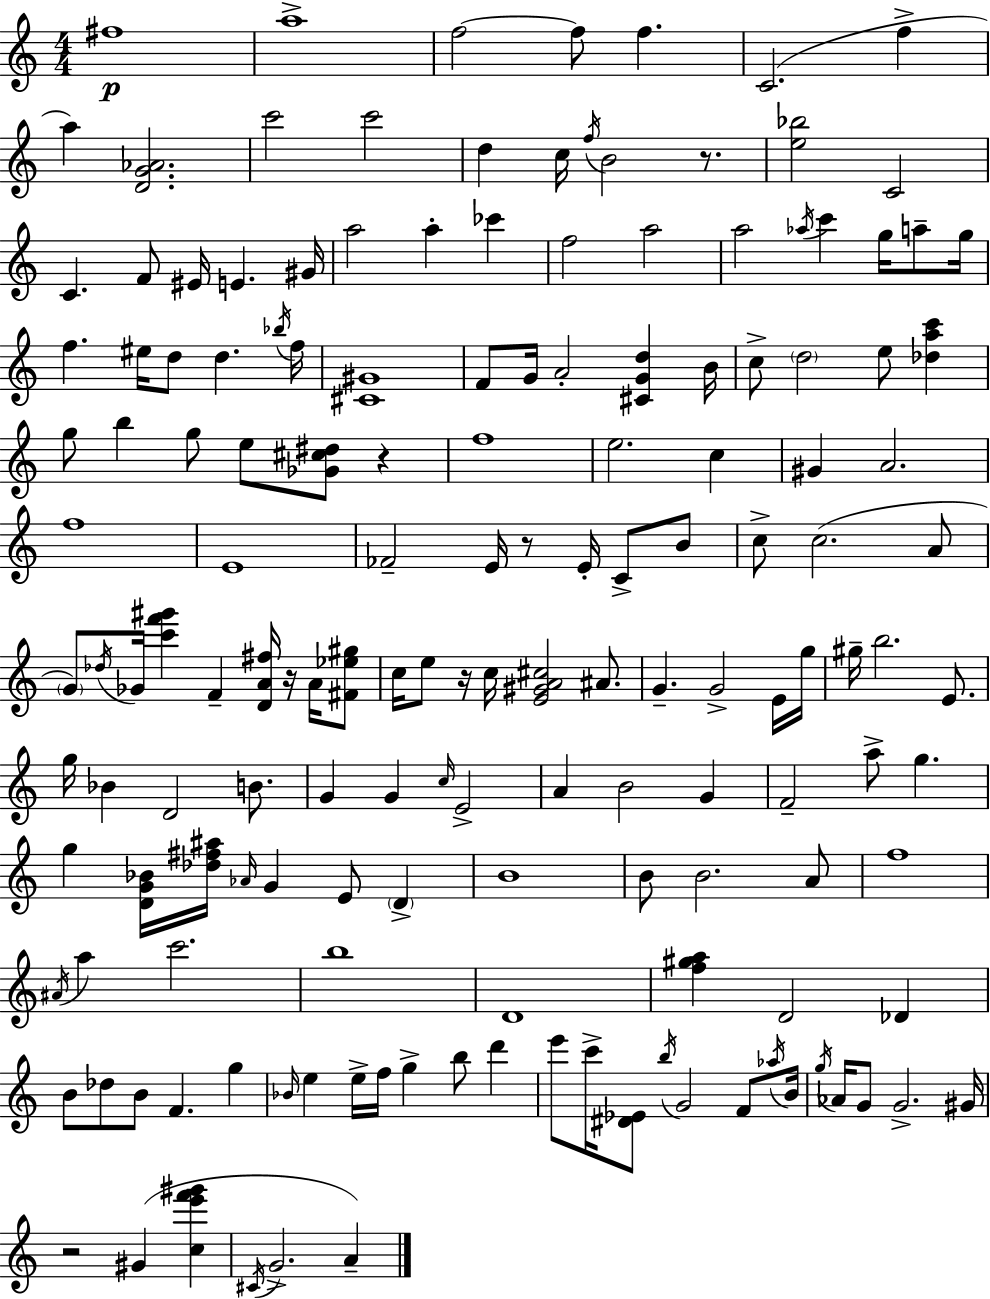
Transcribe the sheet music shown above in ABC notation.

X:1
T:
M:4/4
L:1/8
K:Am
!p!^f8 | !accent!a8 | f4- f f3 | (C6 !accent!f2 |
a2) [DG_A]6 | c'4 c'4 | d2 c/2 {/f/2} B4 z3/2 | [e_b]4 C4 |
C3 F ^E/2 =E3 ^G/2 | a4 .a2 _c'2 | f4 a4 | a4 {/_a/2} c'2 g/2 !tenuto!=a g/2 |
f3 ^e/2 d d3 {/_b/2} f/2 | [^C^G]8 | F G/2 .A4 [^CGd]2 B/2 | !accent!c d4 e [_dac']2 |
g b2 g e [_G^c^d] z2 | f8 | e6 c2 | ^G2 A6 |
f8 | E8 | !tenuto!_F4 E/2 z .E/2 !accent!C B | !accent!c (c6 A |
G) {/_d/2} _G/2 [c'f'^g']2 !tenuto!F2 [=DA^f]/2 z/2 A/2 [^F_e^g] | c/2 e z/2 c/2 [E^GA^c]4 ^A3/2 | !tenuto!G3 !accent!G4 E/2 g/2 | !tenuto!^g/2 b6 E3/2 |
g/2 _B2 D4 =B3/2 | G2 G2 {c/2} !accent!E4 | A2 B4 G2 | !tenuto!F4 !accent!a g3 |
g2 [DG_B]/2 [_d^f^a]/2 {_A/2} G2 E !accent!=D2 | B8 | B B6 A | f8 |
{/^A/2} =a2 c'6 | b8 | D8 | [f^ga]2 D4 _D2 |
B _d B F3 g2 | {_B/2} e2 !accent!e/2 f/2 !accent!g2 =b d'2 | e' !accent!c'/2 [^D_E] {/b/2} G4 F {/_a/2} B/2 | {/g/2} _A/2 G !accent!G6 ^G/2 |
z4 (^G2 [ce'f'^g']2 | {/^C/2} !accent!G6 !tenuto!A2) |]